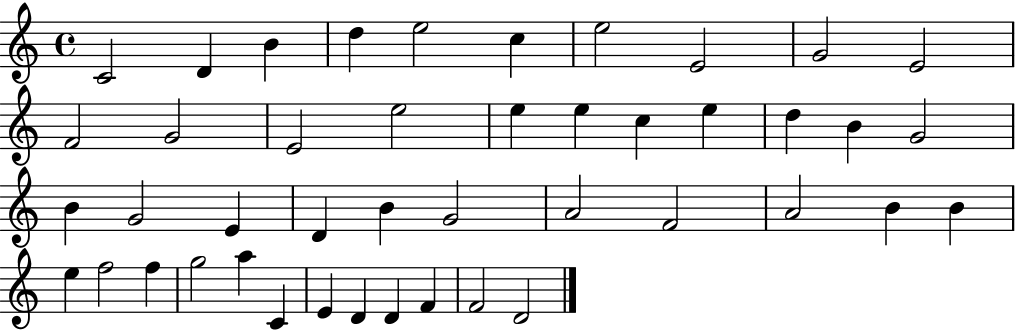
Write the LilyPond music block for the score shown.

{
  \clef treble
  \time 4/4
  \defaultTimeSignature
  \key c \major
  c'2 d'4 b'4 | d''4 e''2 c''4 | e''2 e'2 | g'2 e'2 | \break f'2 g'2 | e'2 e''2 | e''4 e''4 c''4 e''4 | d''4 b'4 g'2 | \break b'4 g'2 e'4 | d'4 b'4 g'2 | a'2 f'2 | a'2 b'4 b'4 | \break e''4 f''2 f''4 | g''2 a''4 c'4 | e'4 d'4 d'4 f'4 | f'2 d'2 | \break \bar "|."
}